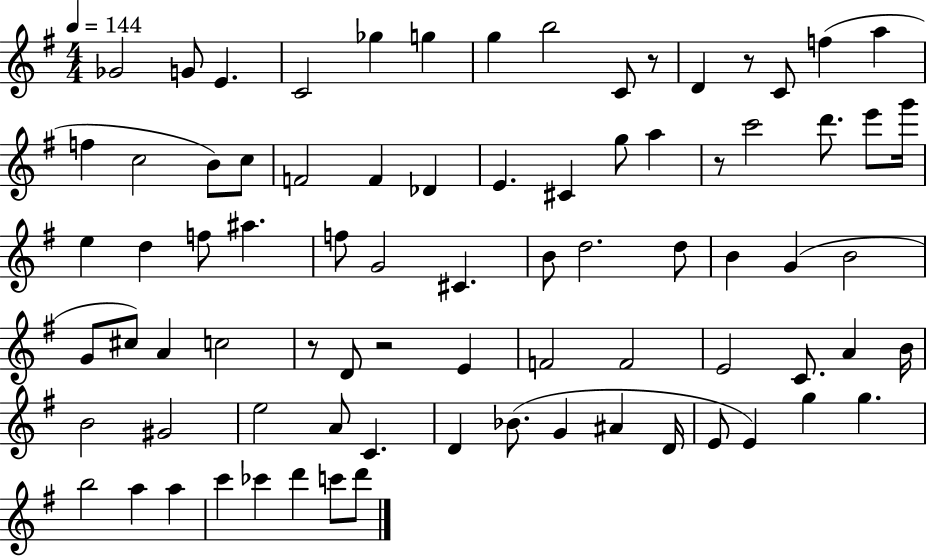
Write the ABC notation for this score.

X:1
T:
M:4/4
L:1/8
Q:1/4=144
K:G
_G4 =G E3 | C4 _g2 =g2 | g2 b4 C z | D2 z C (=f2 a2 |
=f2 c4 B) c | =F4 =F2 _D2 | E3 ^C2 g a2 | z c'4 d'3/2 e' g'/2 |
e2 d2 =f ^a3 | =f G4 ^C3 | B d6 d | B2 (G2 B4 |
G ^c) A2 =c4 | z D z4 E2 | =F4 =F4 | E4 C3/2 A2 B/2 |
B4 ^G4 | e4 A C3 | D2 (_B3/2 G2 ^A2 D/2 | E E2) g2 g3 |
b4 a2 a2 | c'2 _c'2 d'2 =c' d' |]